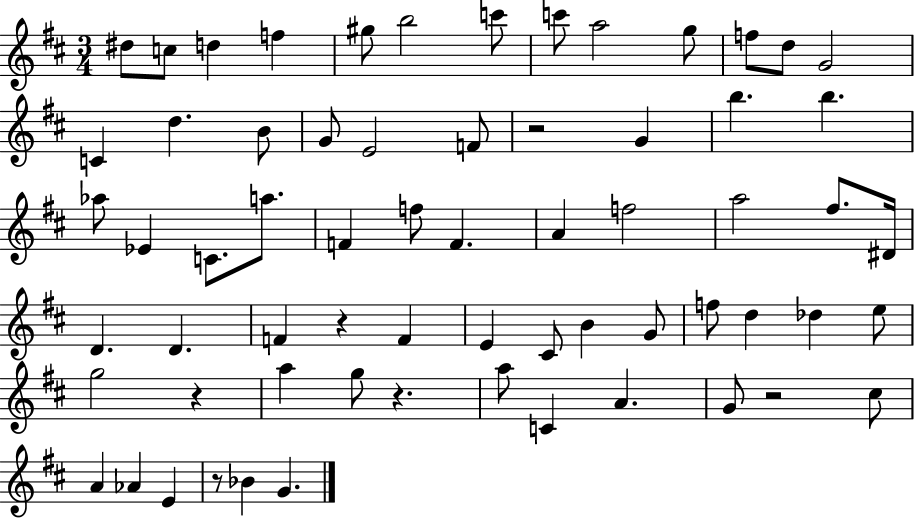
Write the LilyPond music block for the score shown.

{
  \clef treble
  \numericTimeSignature
  \time 3/4
  \key d \major
  dis''8 c''8 d''4 f''4 | gis''8 b''2 c'''8 | c'''8 a''2 g''8 | f''8 d''8 g'2 | \break c'4 d''4. b'8 | g'8 e'2 f'8 | r2 g'4 | b''4. b''4. | \break aes''8 ees'4 c'8. a''8. | f'4 f''8 f'4. | a'4 f''2 | a''2 fis''8. dis'16 | \break d'4. d'4. | f'4 r4 f'4 | e'4 cis'8 b'4 g'8 | f''8 d''4 des''4 e''8 | \break g''2 r4 | a''4 g''8 r4. | a''8 c'4 a'4. | g'8 r2 cis''8 | \break a'4 aes'4 e'4 | r8 bes'4 g'4. | \bar "|."
}